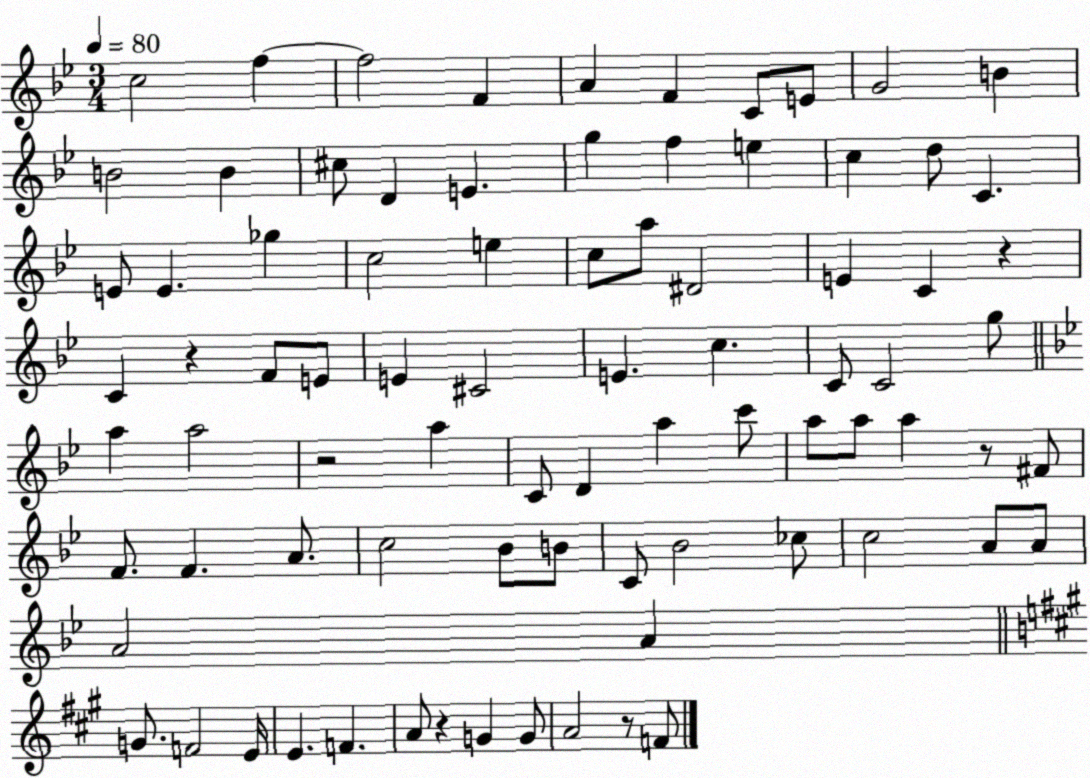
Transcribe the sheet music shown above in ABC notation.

X:1
T:
M:3/4
L:1/8
Q:1/4=80
K:Bb
c4 f2- | f4 F2 | A2 F2 C =E | G4 =B2 |
=B4 =B2 | ^c D2 =E3 | g2 f2 =e2 | c2 d C3 |
=E =E3 _g2 | c4 =e2 | c a ^D4 | =E2 C2 z2 |
C2 z2 F =E | =E2 ^C4 | =E3 c3 | C C4 g ||
K:Bb
a2 a4 | z4 a2 | C D2 a2 c' | a a a2 z ^F |
F3/2 F3 A3/2 | c4 B =B | C B4 _c | c4 A A |
A4 A2 ||
K:A
=G3/2 =F4 E/2 | E3 =F3 | A z2 =G2 =G | A4 z =F |]